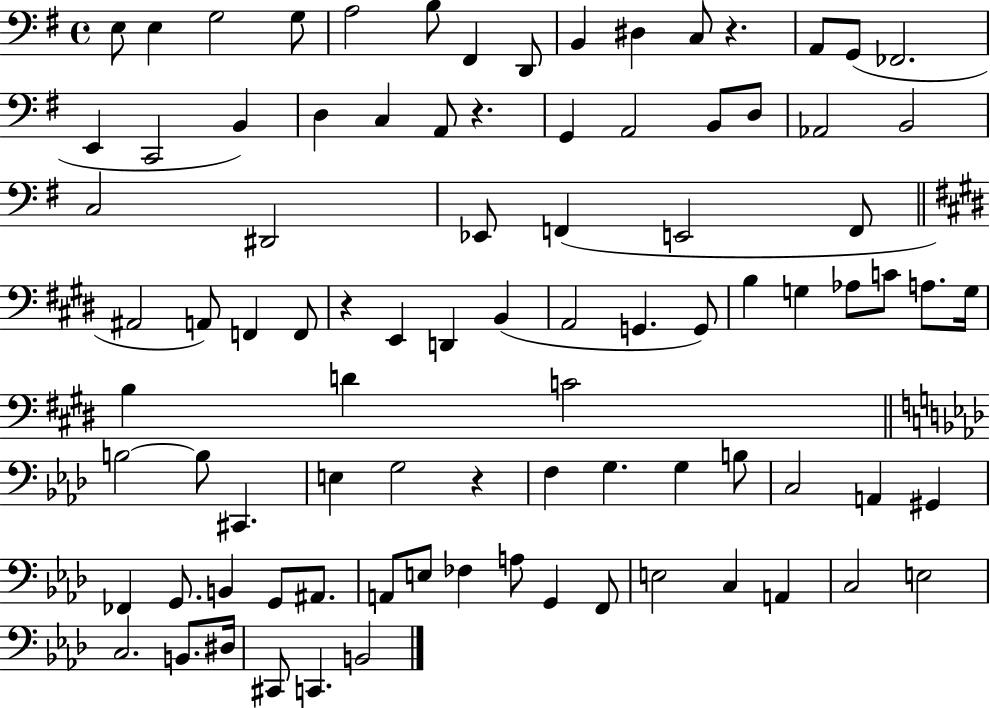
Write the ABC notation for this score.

X:1
T:
M:C
L:1/8
K:G clef=bass
E, E,2 G,4 G, | A,4 B, F,,2 D,, | B,,2 ^D,2 C, z3 | A,, (G,, _F,,6 |
E,,2 C,,4 B,,2) | D,2 C,2 A,, z3 | G,,2 A,,4 B,, D, | _A,,4 B,,4 |
C,4 ^D,,4 | _E,, (=F,,2 =E,,4 =F,, ||
K:E clef=bass
^A,,4 =A,,) =F,,2 =F,, | z2 E,,2 =D,,2 (B,,2 | A,,4 =G,,3 =G,,) | B,2 =G,2 _A, =C =A,3/2 =G,/2 |
B,2 =D2 =C4 ||
K:Fm clef=bass
=B,4- =B, ^C,,3 | =E,2 G,4 z2 | F,2 G,3 G,2 =B, | C,4 =A,,2 ^G,,2 |
_F,,2 G,,3/2 =B,,2 G,, ^A,,3/2 | =A,, =E, _F,2 =A, G,,2 =F,, | =E,4 C,2 =A,,2 | C,4 =E,4 |
C,6 =B,,3/2 ^D,/2 | ^C,, =C,,3 =B,,4 |]